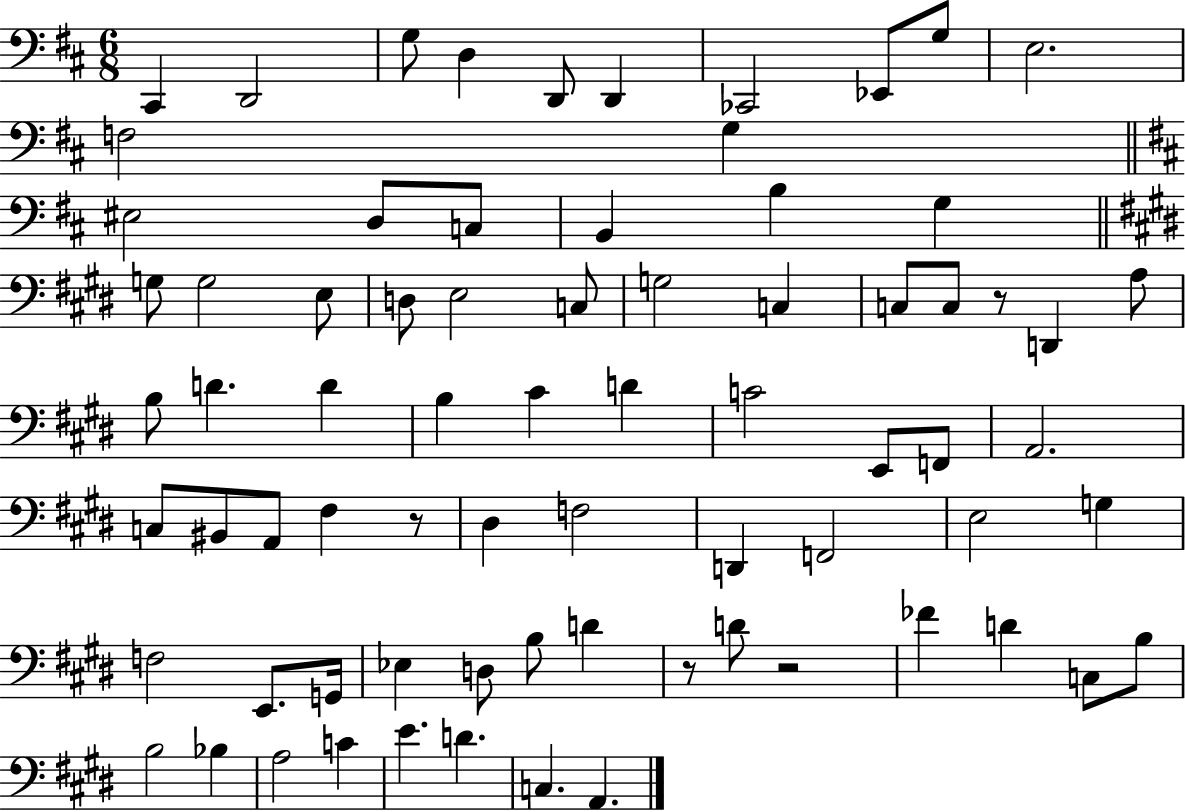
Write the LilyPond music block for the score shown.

{
  \clef bass
  \numericTimeSignature
  \time 6/8
  \key d \major
  cis,4 d,2 | g8 d4 d,8 d,4 | ces,2 ees,8 g8 | e2. | \break f2 g4 | \bar "||" \break \key d \major eis2 d8 c8 | b,4 b4 g4 | \bar "||" \break \key e \major g8 g2 e8 | d8 e2 c8 | g2 c4 | c8 c8 r8 d,4 a8 | \break b8 d'4. d'4 | b4 cis'4 d'4 | c'2 e,8 f,8 | a,2. | \break c8 bis,8 a,8 fis4 r8 | dis4 f2 | d,4 f,2 | e2 g4 | \break f2 e,8. g,16 | ees4 d8 b8 d'4 | r8 d'8 r2 | fes'4 d'4 c8 b8 | \break b2 bes4 | a2 c'4 | e'4. d'4. | c4. a,4. | \break \bar "|."
}